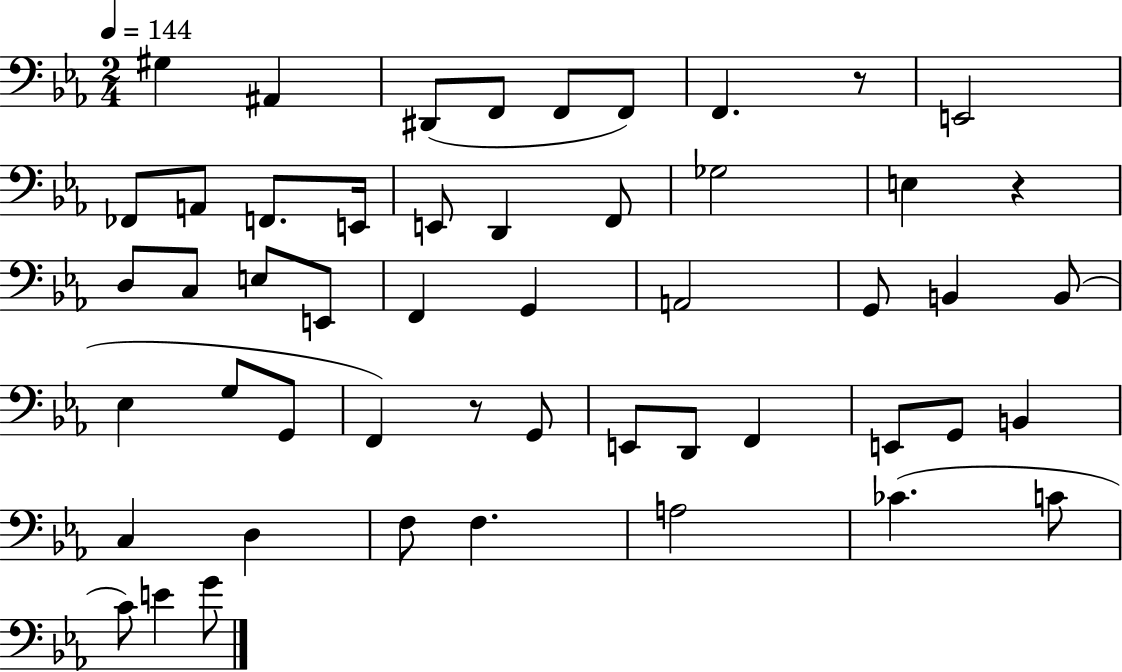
{
  \clef bass
  \numericTimeSignature
  \time 2/4
  \key ees \major
  \tempo 4 = 144
  gis4 ais,4 | dis,8( f,8 f,8 f,8) | f,4. r8 | e,2 | \break fes,8 a,8 f,8. e,16 | e,8 d,4 f,8 | ges2 | e4 r4 | \break d8 c8 e8 e,8 | f,4 g,4 | a,2 | g,8 b,4 b,8( | \break ees4 g8 g,8 | f,4) r8 g,8 | e,8 d,8 f,4 | e,8 g,8 b,4 | \break c4 d4 | f8 f4. | a2 | ces'4.( c'8 | \break c'8) e'4 g'8 | \bar "|."
}